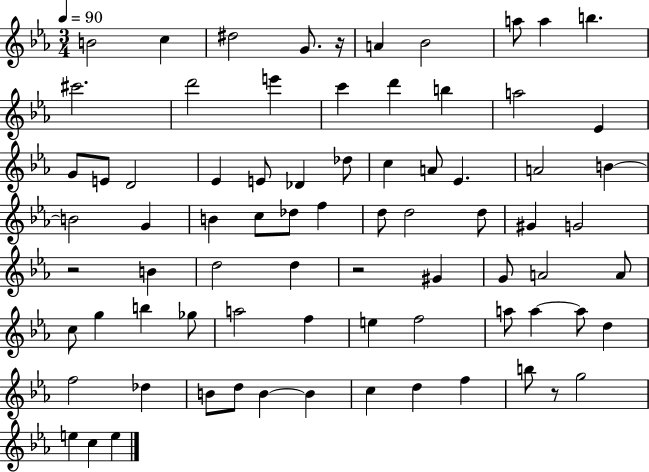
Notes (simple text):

B4/h C5/q D#5/h G4/e. R/s A4/q Bb4/h A5/e A5/q B5/q. C#6/h. D6/h E6/q C6/q D6/q B5/q A5/h Eb4/q G4/e E4/e D4/h Eb4/q E4/e Db4/q Db5/e C5/q A4/e Eb4/q. A4/h B4/q B4/h G4/q B4/q C5/e Db5/e F5/q D5/e D5/h D5/e G#4/q G4/h R/h B4/q D5/h D5/q R/h G#4/q G4/e A4/h A4/e C5/e G5/q B5/q Gb5/e A5/h F5/q E5/q F5/h A5/e A5/q A5/e D5/q F5/h Db5/q B4/e D5/e B4/q B4/q C5/q D5/q F5/q B5/e R/e G5/h E5/q C5/q E5/q